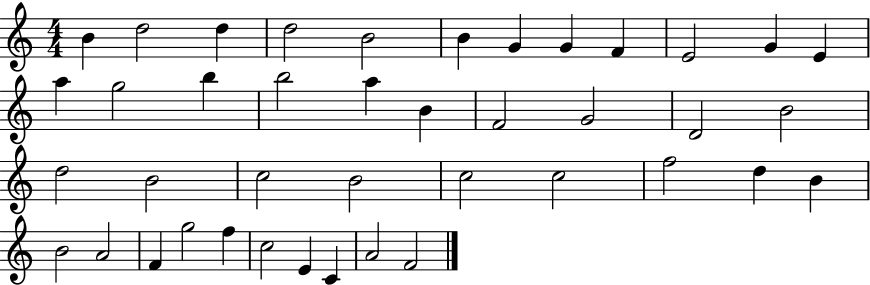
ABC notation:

X:1
T:
M:4/4
L:1/8
K:C
B2 d4 d2 | d4 B4 | B2 G2 G2 F2 | E4 G2 E2 |
a2 g4 b2 | b4 a2 B2 | F4 G4 | D4 B4 |
d4 B4 | c4 B4 | c4 c4 | f4 d2 B2 |
B4 A4 | F2 g4 f2 | c4 E2 C2 | A4 F4 |]